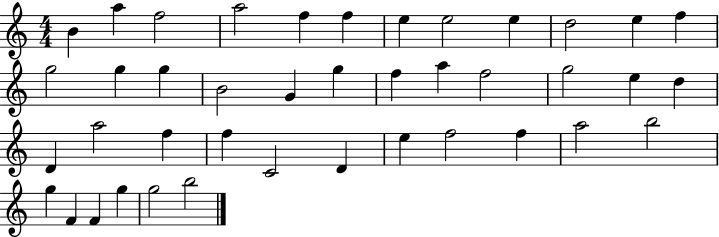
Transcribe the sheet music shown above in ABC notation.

X:1
T:
M:4/4
L:1/8
K:C
B2 a2 f4 | a4 f2 f2 | e2 e4 e2 | d4 e2 f2 |
g4 g2 g2 | B4 G2 g2 | f2 a2 f4 | g4 e2 d2 |
D2 a4 f2 | f2 C4 D2 | e2 f4 f2 | a4 b4 |
g2 F2 F2 g2 | g4 b4 |]